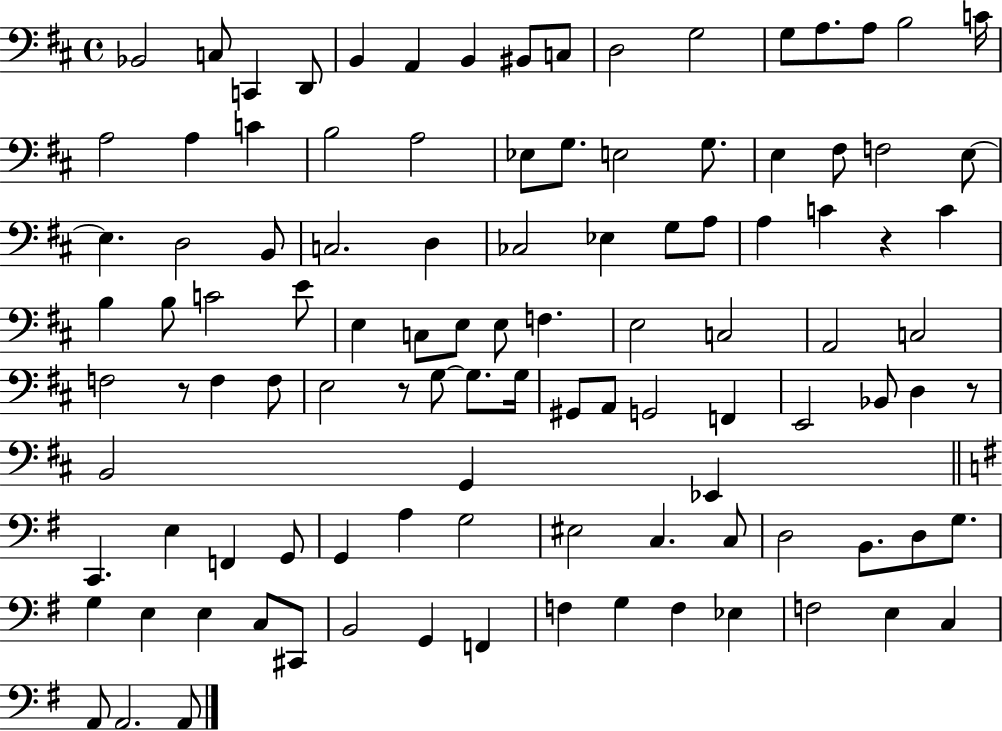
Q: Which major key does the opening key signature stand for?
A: D major